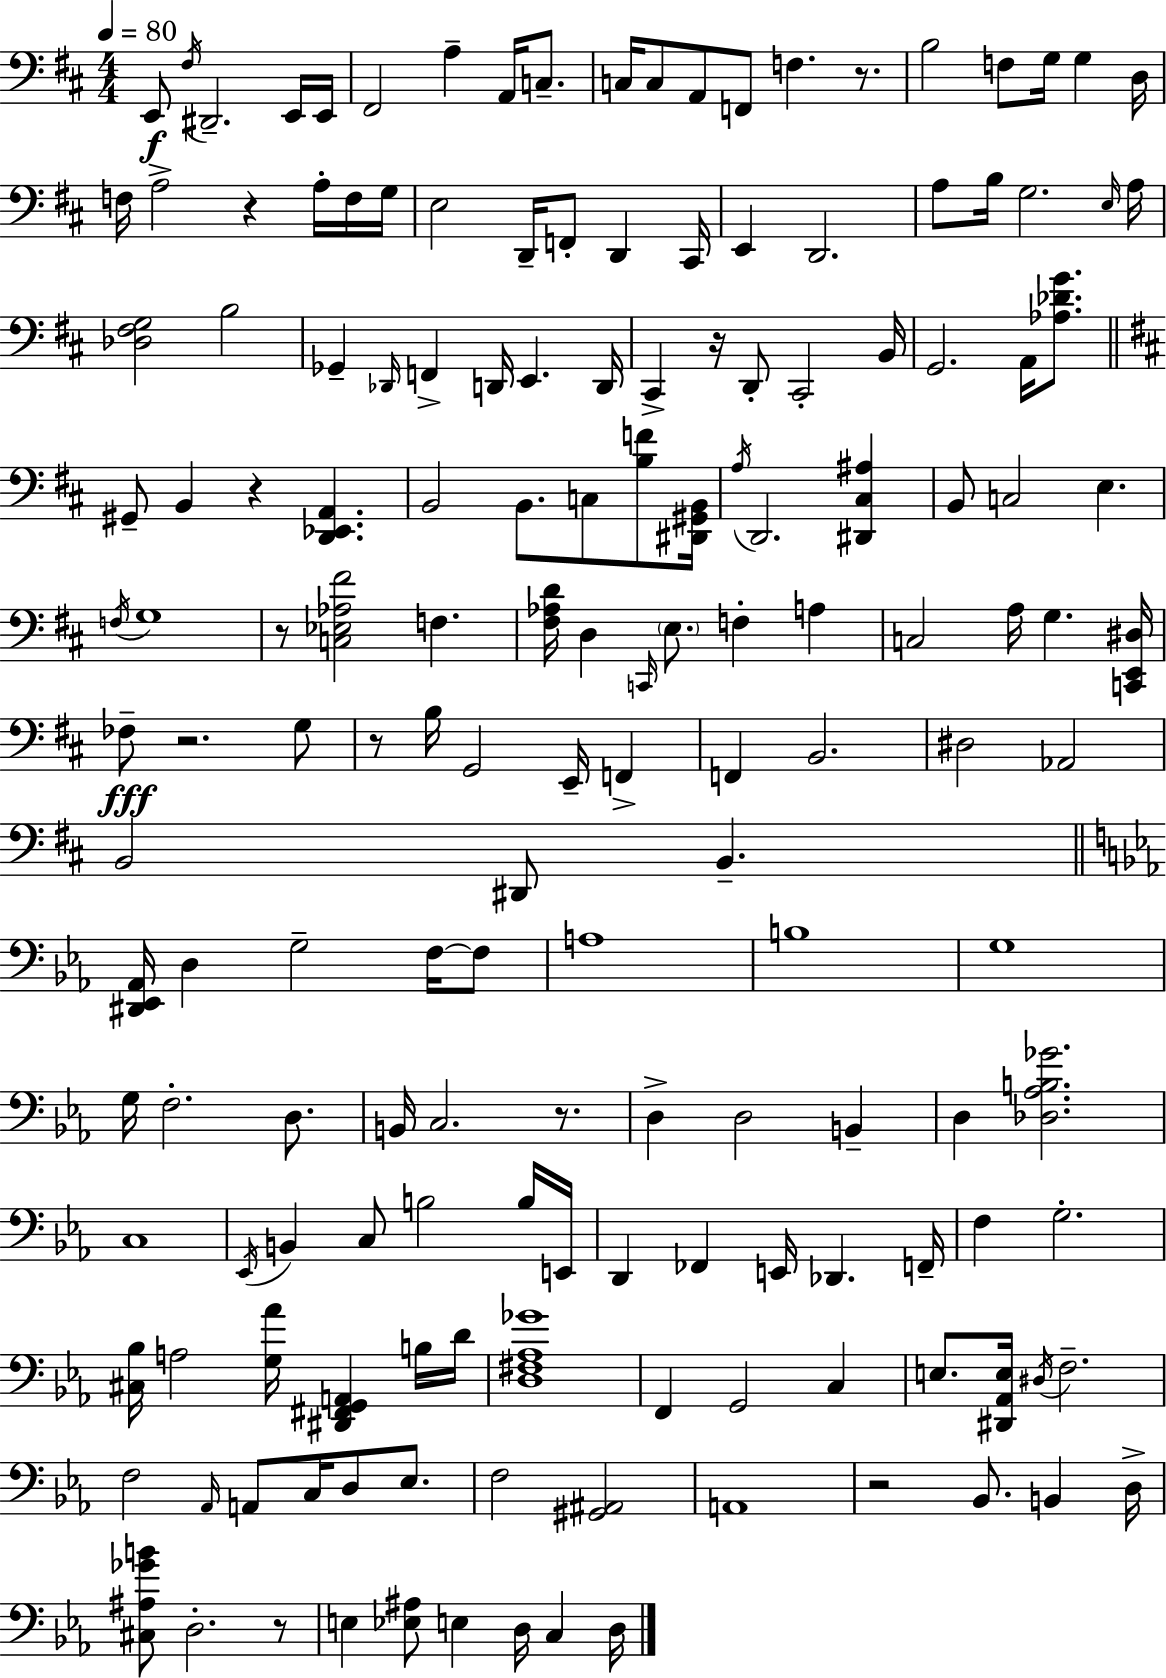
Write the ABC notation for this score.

X:1
T:
M:4/4
L:1/8
Q:1/4=80
K:D clef=bass
!f!E,, {/F,/2} !tenuto!^D,,6 E,,/2 E,,/2 | F,,4 !tenuto!A,2 A,,/2 !tenuto!=C,3/2 | =C,/2 =C, A,, =F,, =F,3 z3/2 | B,4 =F, G,/2 G,2 D,/2 |
=F,/2 !accent!A,4 z2 .A,/2 =F,/2 G,/2 | E,4 !tenuto!D,,/2 .=F,, D,,2 C,,/2 | E,,2 D,,6 | A, B,/2 G,6 {E,/2} A,/2 |
[_D,F,G,]4 B,4 | !tenuto!_G,,2 {_D,,/2} !accent!=F,,2 =D,,/2 E,,3 =D,,/2 | !accent!C,,2 z/2 .D,, .C,,4 B,,/2 | G,,6 A,,/2 [_A,_DG]3/2 ||
K:D clef=bass
!tenuto!^G,, B,,2 z2 [D,,_E,,A,,]3 | B,,4 B,,3/2 =C, [B,=F] [^D,,^G,,B,,]/2 | {/A,/2} D,,6 [^D,,C,^A,]2 | B,, =C,4 E,3 |
{/=F,/2} G,8 | z [=C,_E,_A,F]4 =F,3 | [F,_A,D]/2 D,2 {=C,,/2} E,3/2 .=F,2 =A,2 | =C,4 A,/2 G,3 [=C,,E,,^D,]/2 |
!fff!!tenuto!_F, z6 G, | z B,/2 G,,4 !tenuto!E,,/2 !accent!=F,,2 | =F,,2 B,,6 | ^D,4 _A,,4 |
B,,4 ^D,, !tenuto!B,,3 ||
K:Eb clef=bass
[^D,,E,,A,,]/2 =D,2 !tenuto!G,4 F,/2- F, | =A,8 | =B,8 | G,8 |
G,/2 .F,6 D,3/2 | =B,,/2 C,6 z3/2 | !accent!D,2 D,4 !tenuto!=B,,2 | D,2 [_D,A,=B,_G]6 |
C,8 | {/E,,/2} =B,,2 C, =B,4 =B,/2 =E,,/2 | D,,2 _F,,2 =E,,/2 _D,,3 !tenuto!=F,,/2 | F,2 .G,6 |
[^C,B,]/2 =A,4 [G,_A]/2 [^D,,^F,,G,,=A,,]2 =B,/2 =D/2 | [D,^F,A,_G]8 | F,,2 G,,4 C,2 | =E,3/2 [^D,,A,,=E,]/2 {/^D,/2} !tenuto!F,6 |
F,4 {A,,/2} =A,, C,/2 D, E,3/2 | F,4 [^G,,^A,,]4 | =A,,8 | z4 B,,3/2 =B,,2 !accent!D,/2 |
[^C,^A,_G=B] .D,6 z | =E,2 [_E,^A,] =E,2 D,/2 C,2 D,/2 |]